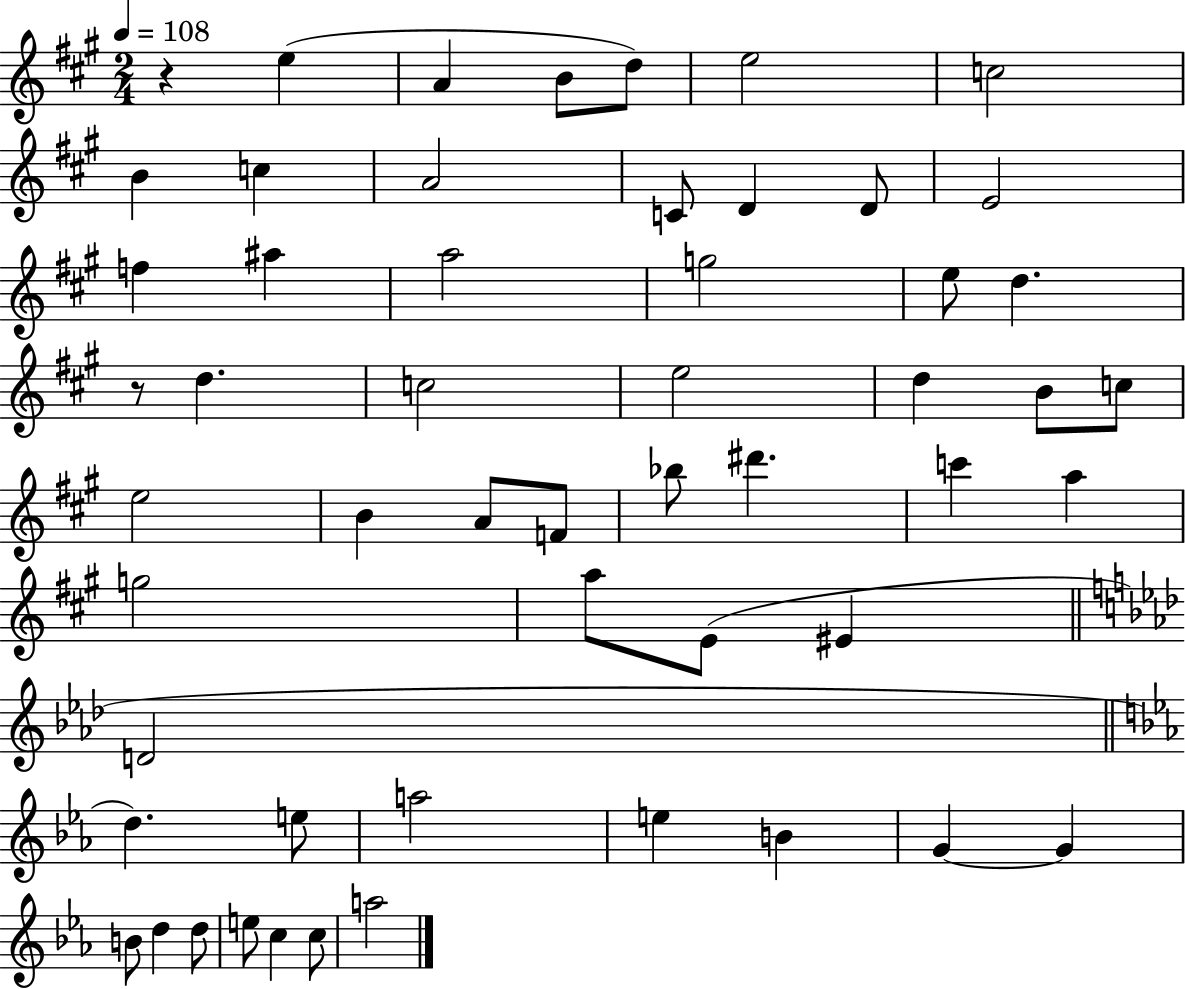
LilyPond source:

{
  \clef treble
  \numericTimeSignature
  \time 2/4
  \key a \major
  \tempo 4 = 108
  r4 e''4( | a'4 b'8 d''8) | e''2 | c''2 | \break b'4 c''4 | a'2 | c'8 d'4 d'8 | e'2 | \break f''4 ais''4 | a''2 | g''2 | e''8 d''4. | \break r8 d''4. | c''2 | e''2 | d''4 b'8 c''8 | \break e''2 | b'4 a'8 f'8 | bes''8 dis'''4. | c'''4 a''4 | \break g''2 | a''8 e'8( eis'4 | \bar "||" \break \key aes \major d'2 | \bar "||" \break \key c \minor d''4.) e''8 | a''2 | e''4 b'4 | g'4~ g'4 | \break b'8 d''4 d''8 | e''8 c''4 c''8 | a''2 | \bar "|."
}